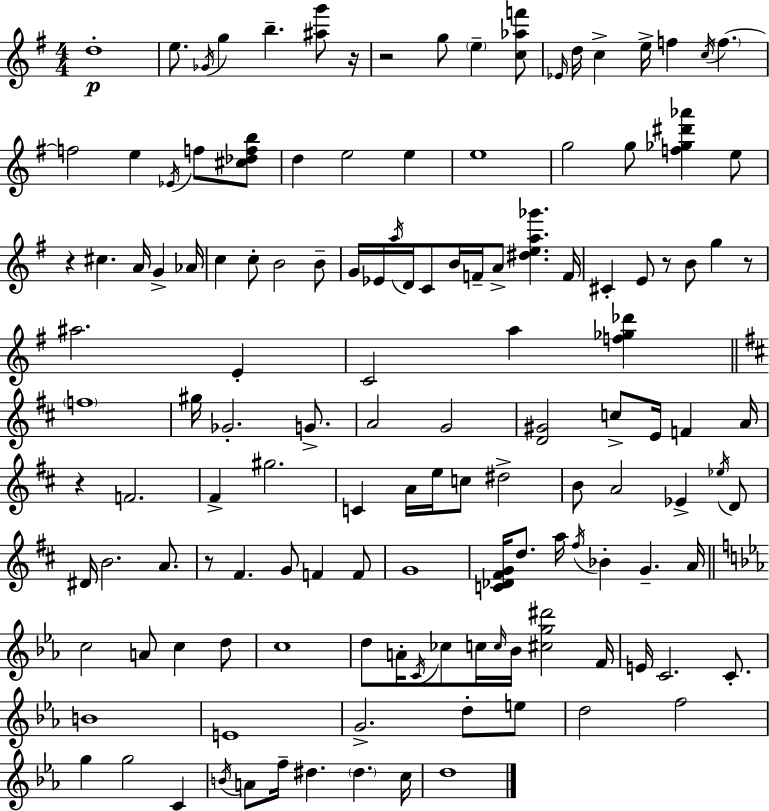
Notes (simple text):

D5/w E5/e. {Gb4/s} G5/q B5/q. [A#5,G6]/e R/s R/h G5/e E5/q [C5,Ab5,F6]/e {Eb4/s} D5/s C5/q E5/s F5/q {C5/s} F5/q. F5/h E5/q {Eb4/s} F5/e [C#5,Db5,F5,B5]/e D5/q E5/h E5/q E5/w G5/h G5/e [F5,Gb5,D#6,Ab6]/q E5/e R/q C#5/q. A4/s G4/q Ab4/s C5/q C5/e B4/h B4/e G4/s Eb4/s {A5/s} D4/s C4/e B4/s F4/s A4/e [D#5,E5,A5,Gb6]/q. F4/s C#4/q E4/e R/e B4/e G5/q R/e A#5/h. E4/q C4/h A5/q [F5,Gb5,Db6]/q F5/w G#5/s Gb4/h. G4/e. A4/h G4/h [D4,G#4]/h C5/e E4/s F4/q A4/s R/q F4/h. F#4/q G#5/h. C4/q A4/s E5/s C5/e D#5/h B4/e A4/h Eb4/q {Eb5/s} D4/e D#4/s B4/h. A4/e. R/e F#4/q. G4/e F4/q F4/e G4/w [C4,Db4,F#4,G4]/s D5/e. A5/s {F#5/s} Bb4/q G4/q. A4/s C5/h A4/e C5/q D5/e C5/w D5/e A4/s {C4/s} Cb5/e C5/s {C5/s} Bb4/s [C#5,G5,D#6]/h F4/s E4/s C4/h. C4/e. B4/w E4/w G4/h. D5/e E5/e D5/h F5/h G5/q G5/h C4/q {B4/s} A4/e F5/s D#5/q. D#5/q. C5/s D5/w